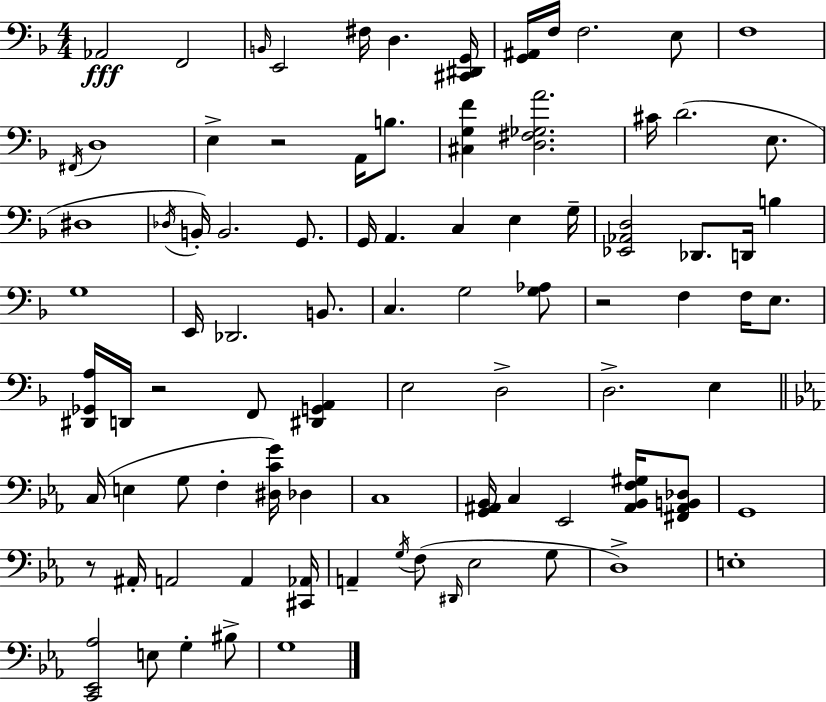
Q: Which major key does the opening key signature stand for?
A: F major